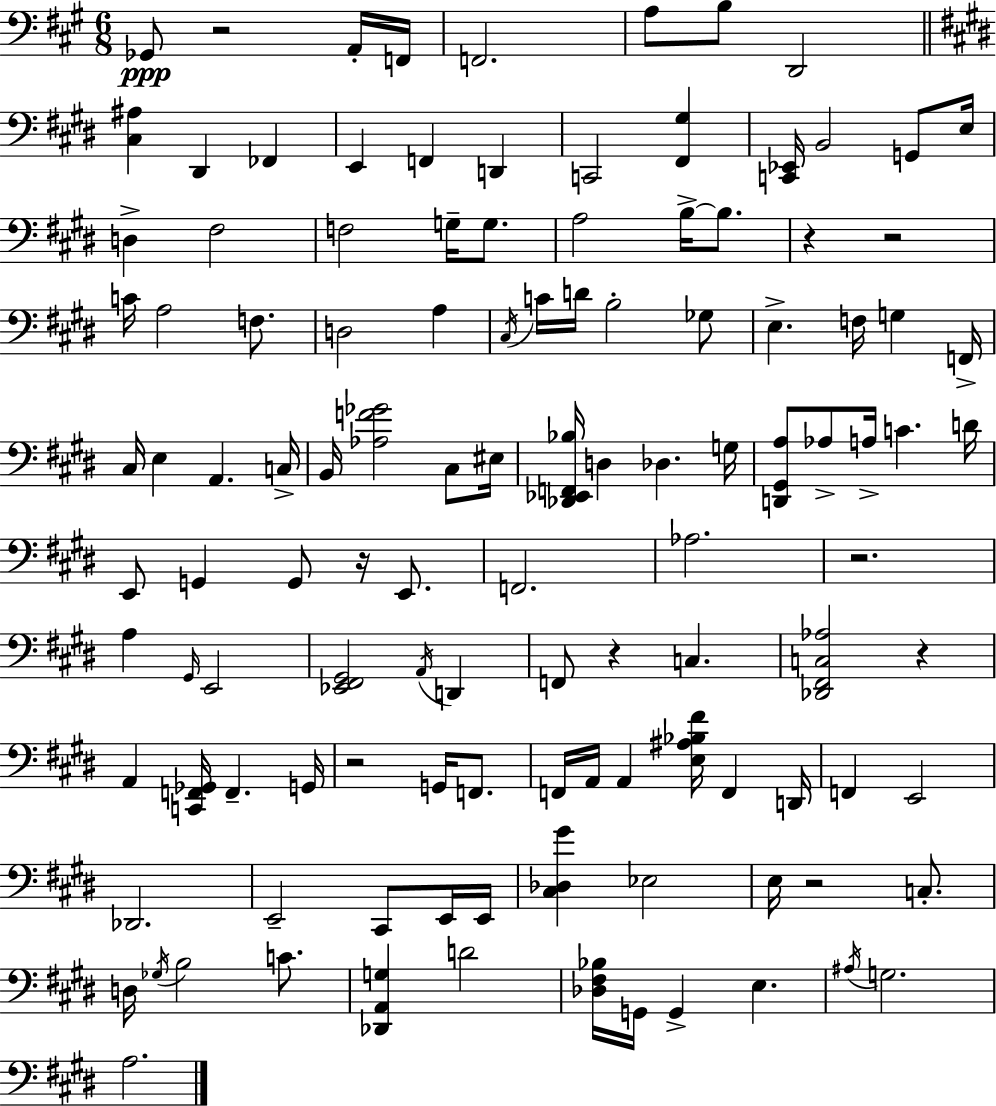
Gb2/e R/h A2/s F2/s F2/h. A3/e B3/e D2/h [C#3,A#3]/q D#2/q Fb2/q E2/q F2/q D2/q C2/h [F#2,G#3]/q [C2,Eb2]/s B2/h G2/e E3/s D3/q F#3/h F3/h G3/s G3/e. A3/h B3/s B3/e. R/q R/h C4/s A3/h F3/e. D3/h A3/q {C#3/s} C4/s D4/s B3/h Gb3/e E3/q. F3/s G3/q F2/s C#3/s E3/q A2/q. C3/s B2/s [Ab3,F4,Gb4]/h C#3/e E#3/s [Db2,Eb2,F2,Bb3]/s D3/q Db3/q. G3/s [D2,G#2,A3]/e Ab3/e A3/s C4/q. D4/s E2/e G2/q G2/e R/s E2/e. F2/h. Ab3/h. R/h. A3/q {G#2/s} E2/h [Eb2,F#2,G#2]/h {A2/s} D2/q F2/e R/q C3/q. [Db2,F#2,C3,Ab3]/h R/q A2/q [C2,F2,Gb2]/s F2/q. G2/s R/h G2/s F2/e. F2/s A2/s A2/q [E3,A#3,Bb3,F#4]/s F2/q D2/s F2/q E2/h Db2/h. E2/h C#2/e E2/s E2/s [C#3,Db3,G#4]/q Eb3/h E3/s R/h C3/e. D3/s {Gb3/s} B3/h C4/e. [Db2,A2,G3]/q D4/h [Db3,F#3,Bb3]/s G2/s G2/q E3/q. {A#3/s} G3/h. A3/h.